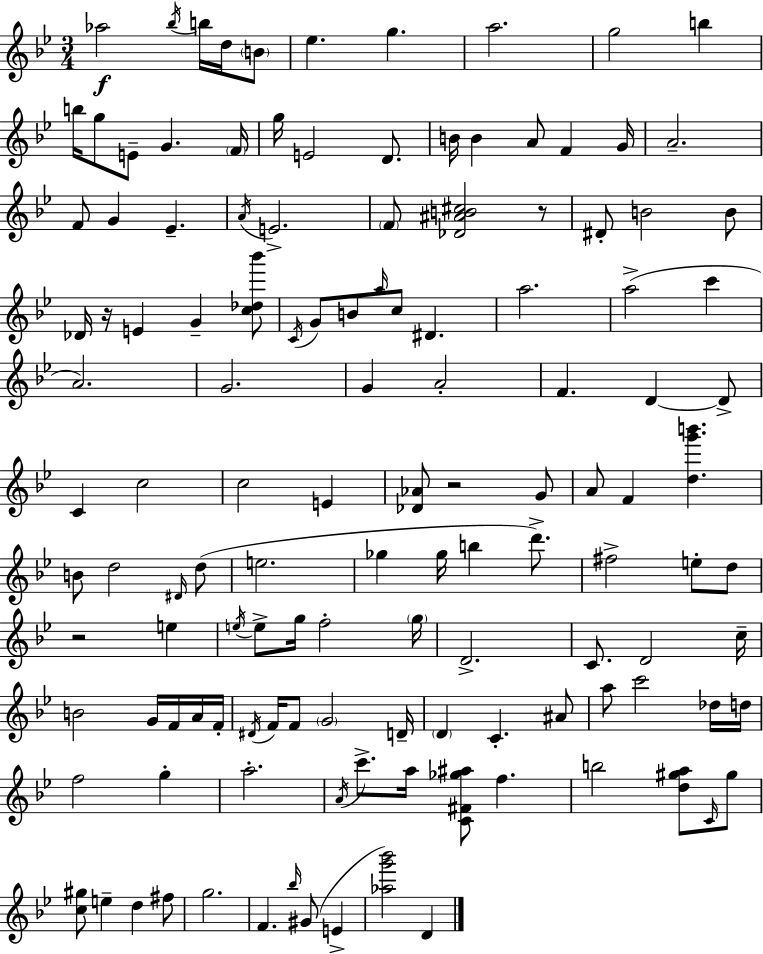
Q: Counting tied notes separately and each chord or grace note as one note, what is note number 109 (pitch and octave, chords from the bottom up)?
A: [C4,F#4,Gb5,A#5]